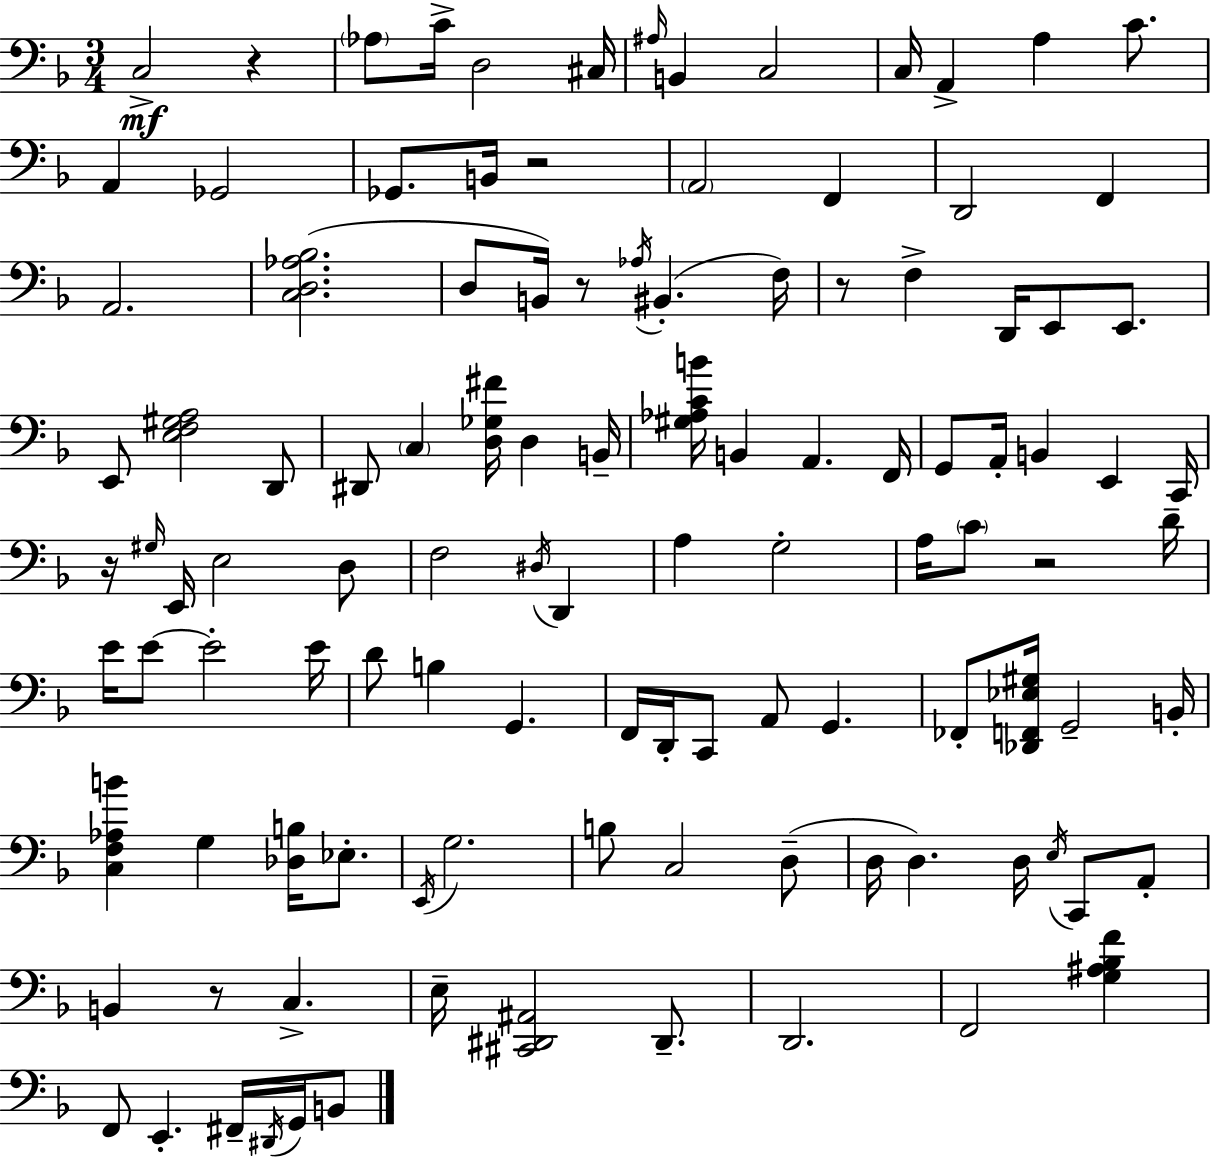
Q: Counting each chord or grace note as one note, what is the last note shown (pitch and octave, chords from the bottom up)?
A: B2